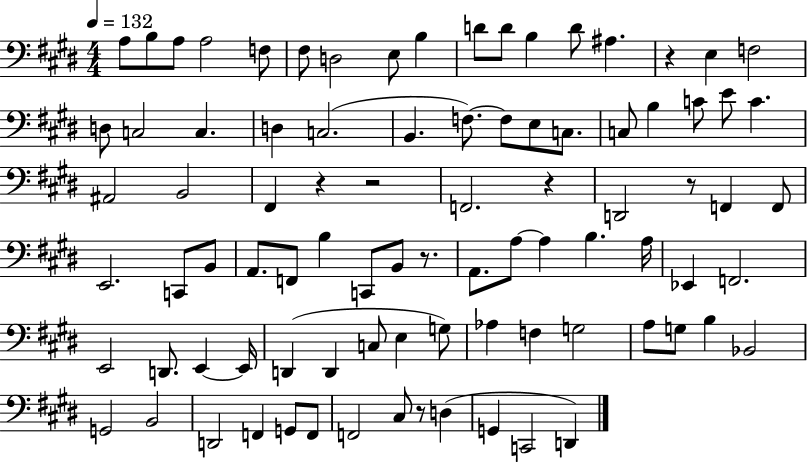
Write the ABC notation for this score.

X:1
T:
M:4/4
L:1/8
Q:1/4=132
K:E clef=bass
A, B, A, A,4 =F, | F, =D,4 E, B,2 | =D =D B,2 =D ^A,3 | z2 E,2 =F,4 |
=D, =C,4 =C,3 | =D,2 (=C,6 | B,,3 =F,3/2-) =F, E, =C,3/2 | =C, B,2 =C E =C3 |
^A,,4 B,,4 | F,,2 z2 z4 | =F,,6 z2 | =D,,4 z =F,,2 =F,, |
E,,6 =C,, B,, | A,,3/2 =F,, B,2 =C,, B,, z3/2 | A,,3/2 A,- A,2 B,3 A,/2 | _E,,2 =F,,6 |
E,,4 =D,,3/2 E,,2- E,,/2 | (=D,,2 =D,,2 =C, E,2 =G,) | _A,2 =F,2 =G,4 | A, =G, B,2 _B,,4 |
=G,,4 B,,4 | =D,,4 =F,,2 =G,, =F,, | =F,,4 C, z (=D,2 | =G,,2 =C,,4 =D,,2) |]